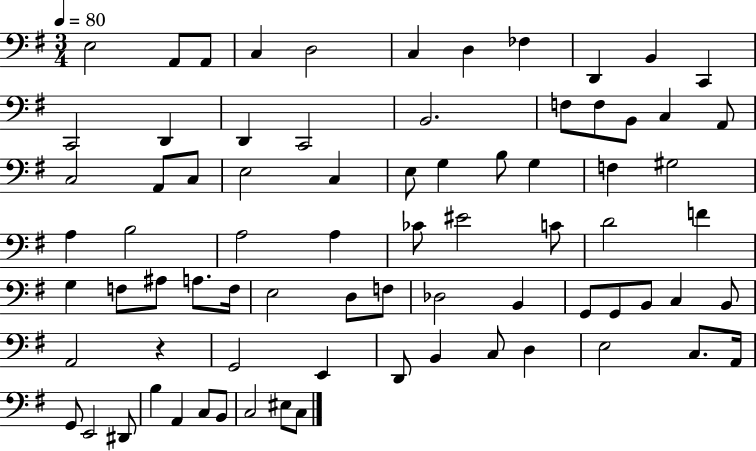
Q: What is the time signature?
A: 3/4